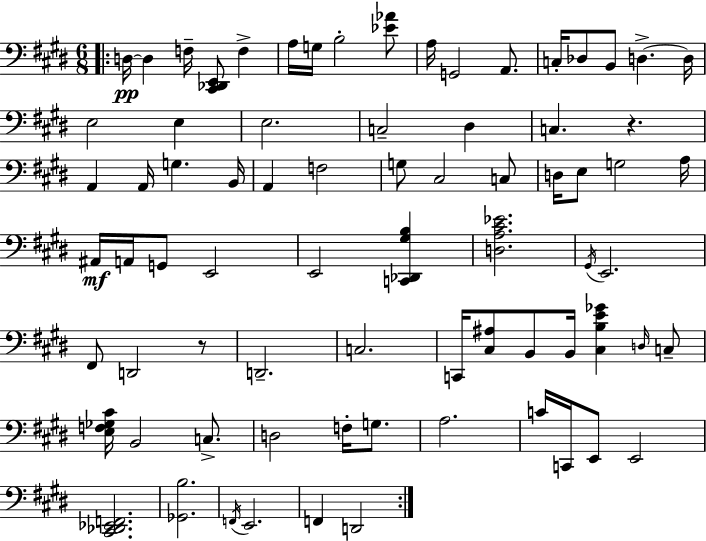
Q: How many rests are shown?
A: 2